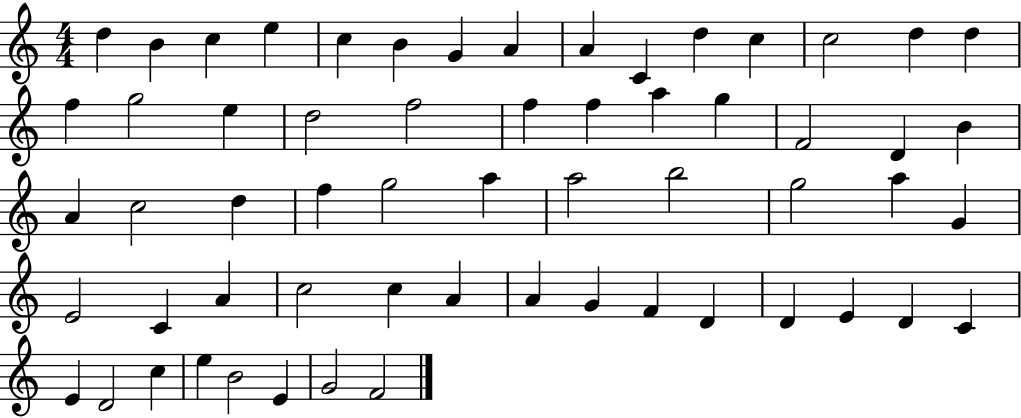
{
  \clef treble
  \numericTimeSignature
  \time 4/4
  \key c \major
  d''4 b'4 c''4 e''4 | c''4 b'4 g'4 a'4 | a'4 c'4 d''4 c''4 | c''2 d''4 d''4 | \break f''4 g''2 e''4 | d''2 f''2 | f''4 f''4 a''4 g''4 | f'2 d'4 b'4 | \break a'4 c''2 d''4 | f''4 g''2 a''4 | a''2 b''2 | g''2 a''4 g'4 | \break e'2 c'4 a'4 | c''2 c''4 a'4 | a'4 g'4 f'4 d'4 | d'4 e'4 d'4 c'4 | \break e'4 d'2 c''4 | e''4 b'2 e'4 | g'2 f'2 | \bar "|."
}